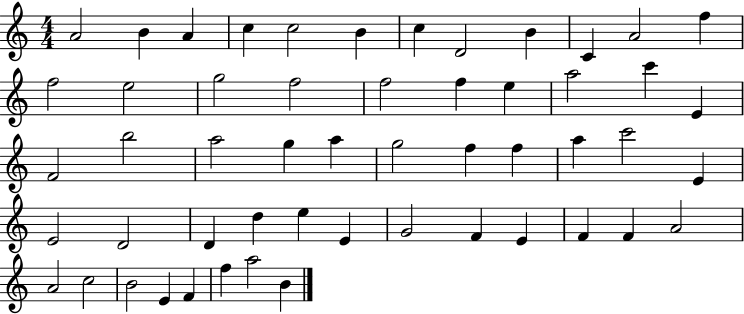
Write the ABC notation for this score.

X:1
T:
M:4/4
L:1/8
K:C
A4 B2 A2 | c2 c4 B2 | c2 D4 B2 | C2 A4 f2 |
f4 e4 | g4 f4 | f4 f2 e2 | a4 c'2 E2 |
F4 b4 | a4 g2 a2 | g4 f2 f2 | a2 c'4 E2 |
E4 D4 | D2 d2 e2 E2 | G4 F2 E2 | F2 F2 A4 |
A4 c4 | B4 E2 F2 | f2 a4 B2 |]